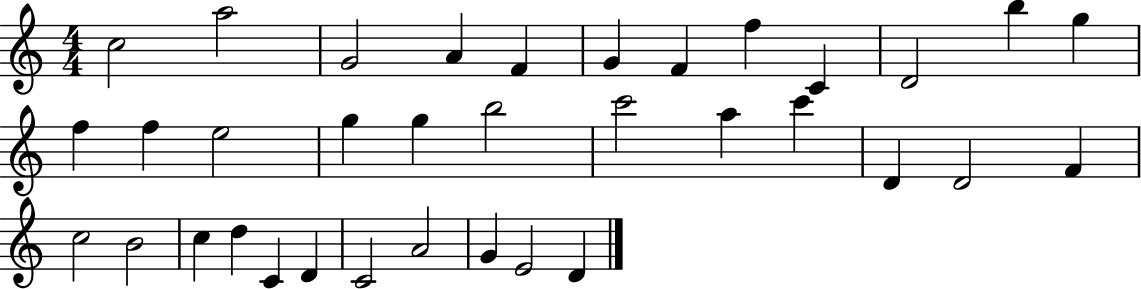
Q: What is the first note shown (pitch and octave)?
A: C5